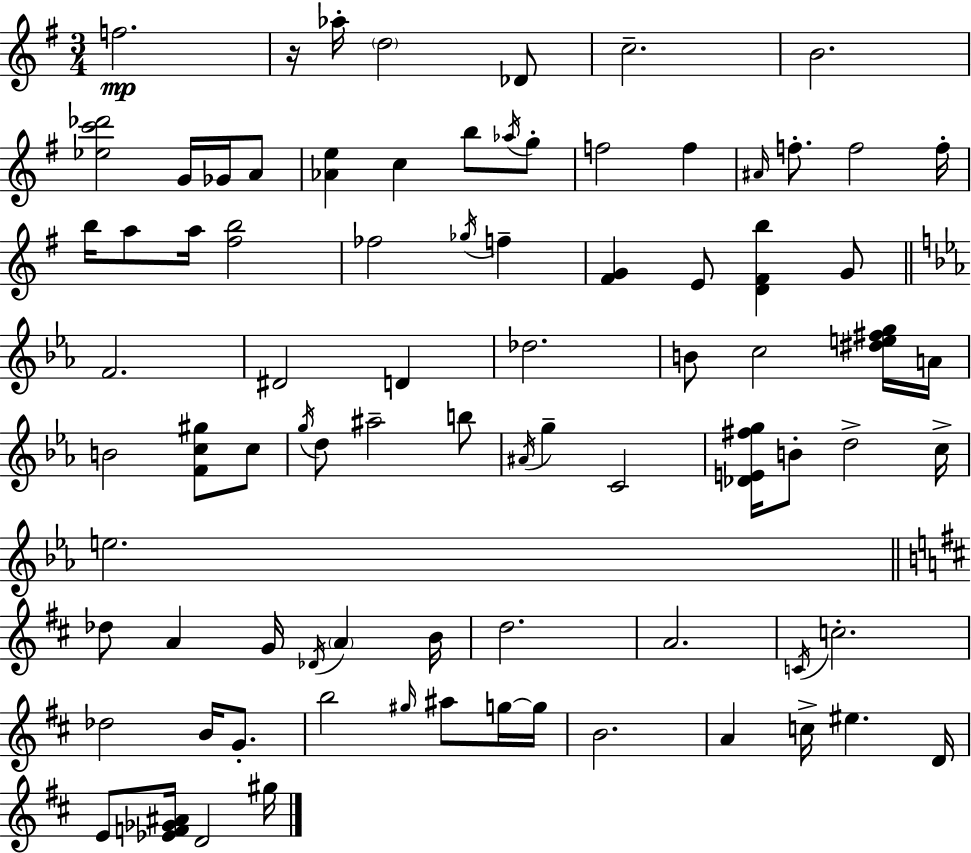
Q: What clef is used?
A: treble